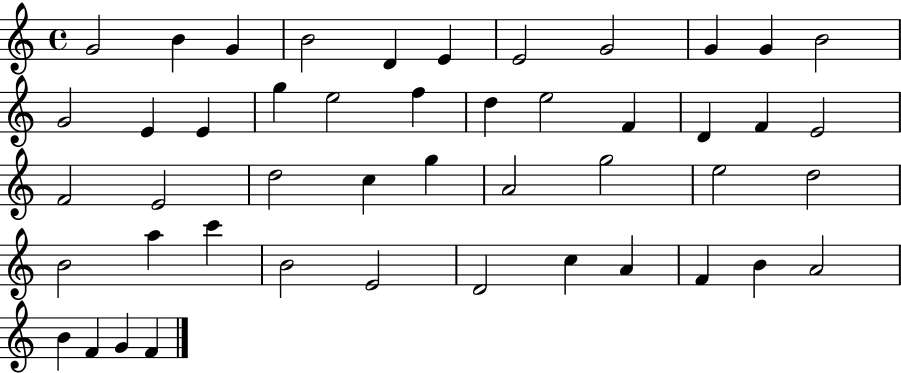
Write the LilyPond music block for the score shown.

{
  \clef treble
  \time 4/4
  \defaultTimeSignature
  \key c \major
  g'2 b'4 g'4 | b'2 d'4 e'4 | e'2 g'2 | g'4 g'4 b'2 | \break g'2 e'4 e'4 | g''4 e''2 f''4 | d''4 e''2 f'4 | d'4 f'4 e'2 | \break f'2 e'2 | d''2 c''4 g''4 | a'2 g''2 | e''2 d''2 | \break b'2 a''4 c'''4 | b'2 e'2 | d'2 c''4 a'4 | f'4 b'4 a'2 | \break b'4 f'4 g'4 f'4 | \bar "|."
}